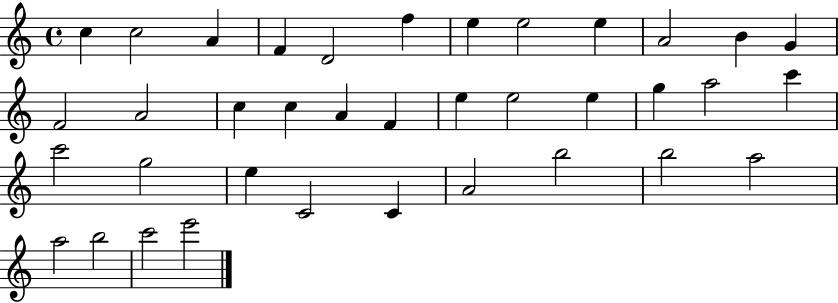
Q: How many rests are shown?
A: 0